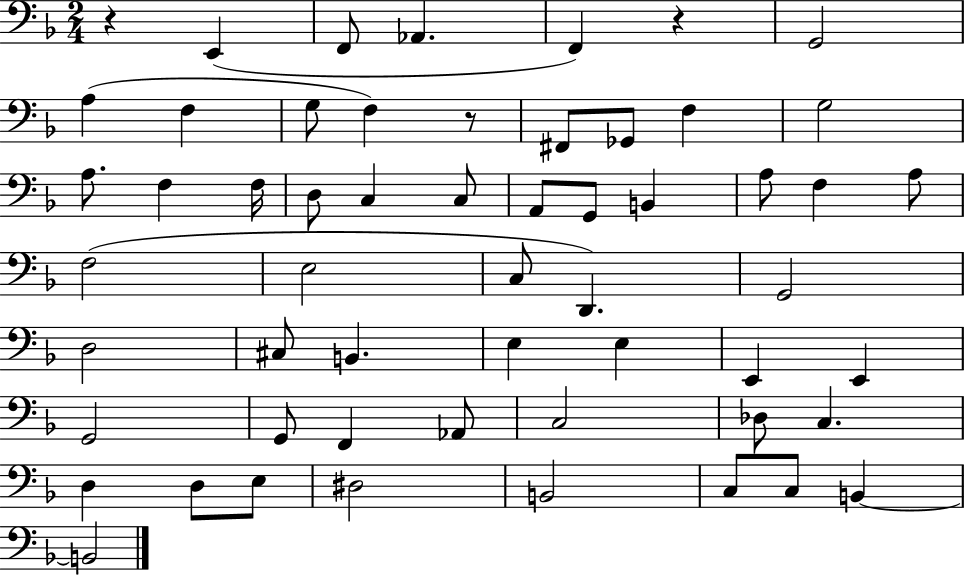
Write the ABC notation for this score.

X:1
T:
M:2/4
L:1/8
K:F clef=bass
z2 (E,,2 | F,, _A,,3 | F,,2) z2 | G,,4 |
(A,2 F,2 | G, F,2) z | ^F,, _G,, =F,2 | G,4 |
A,3/2 F,2 F,/2 | D, C,2 C, | A,, G,, =B,,2 | A, F,2 A, |
(F,4 | E,4 | C, D,,3) | G,,4 |
D,4 | ^C, =B,,3 | E,2 E,2 | E,,2 E,,2 |
G,,4 | G,, F,,2 _A,, | C,4 | _D, C,3 |
D,2 D, E, | ^D,4 | =B,,4 | C, C, =B,,2- |
=B,,4 |]